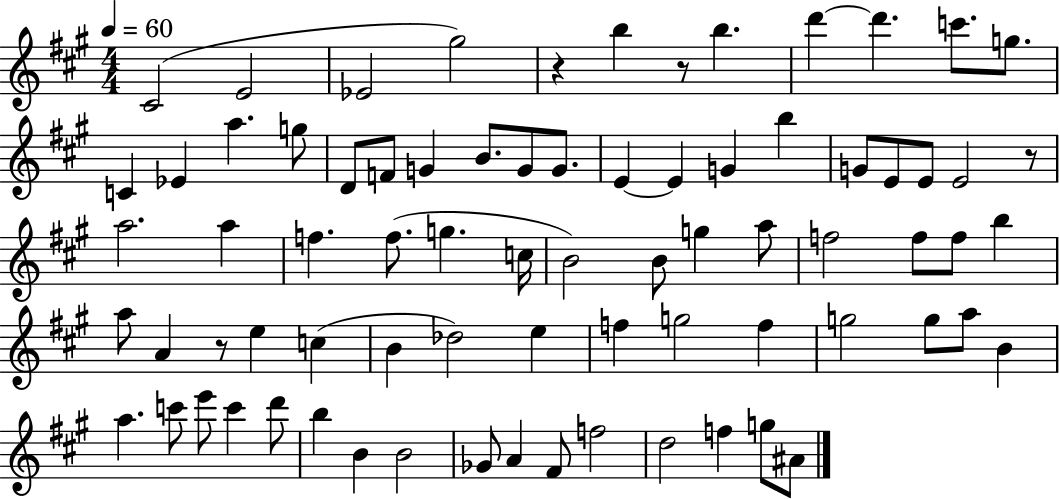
C#4/h E4/h Eb4/h G#5/h R/q B5/q R/e B5/q. D6/q D6/q. C6/e. G5/e. C4/q Eb4/q A5/q. G5/e D4/e F4/e G4/q B4/e. G4/e G4/e. E4/q E4/q G4/q B5/q G4/e E4/e E4/e E4/h R/e A5/h. A5/q F5/q. F5/e. G5/q. C5/s B4/h B4/e G5/q A5/e F5/h F5/e F5/e B5/q A5/e A4/q R/e E5/q C5/q B4/q Db5/h E5/q F5/q G5/h F5/q G5/h G5/e A5/e B4/q A5/q. C6/e E6/e C6/q D6/e B5/q B4/q B4/h Gb4/e A4/q F#4/e F5/h D5/h F5/q G5/e A#4/e